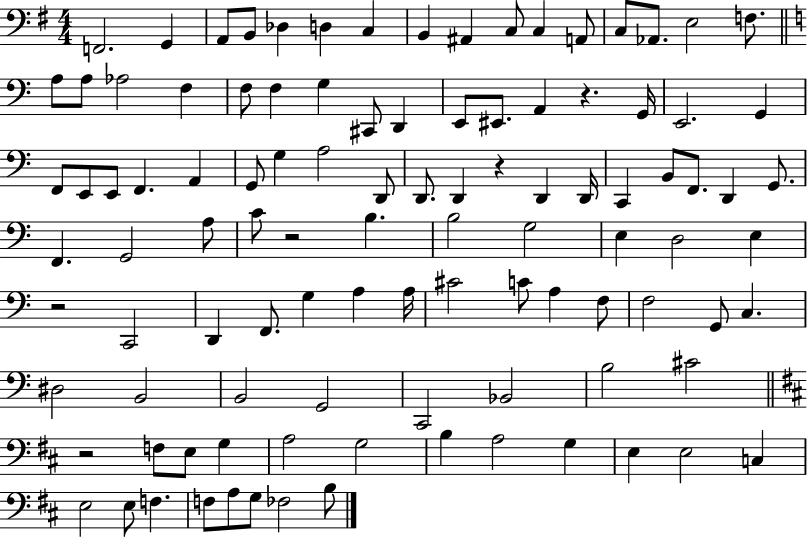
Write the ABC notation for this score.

X:1
T:
M:4/4
L:1/8
K:G clef=bass
=F,,6 G,,2 | A,, B,, _D,2 =D,2 C,2 | B,,2 ^A,,2 C, C,2 =A,, | C, _A,,3/2 E,4 =F,3/2 ||
K:C clef=bass
A, A, _A,4 F,2 | F, F,2 G,2 ^C,, D,,2 | E,, ^E,,3/2 A,,2 z3 G,,/2 | E,,6 G,,2 |
F,, E,, E,, F,,3 A,,2 | G,, G,2 A,4 D,, | D,,3/2 D,,2 z2 D,,2 D,,/2 | C,,2 B,, F,,3/2 D,,2 G,,3/2 |
F,,3 G,,4 A, | C z4 B,3 | B,4 G,4 | E,2 D,4 E,2 |
z4 C,,4 | D,,2 F,,3/2 G,2 A,2 A,/2 | ^C4 =C A,2 F, | F,4 G,, C,3 |
^D,4 B,,4 | B,,4 G,,4 | C,,4 _B,,4 | B,4 ^C4 ||
K:D clef=bass
z4 =F, E, G,2 | A,4 G,4 | B,2 A,4 G,2 | E,2 E,4 =C,2 |
E,4 E, =F,3 | =F, A, G, _F,4 B, |]